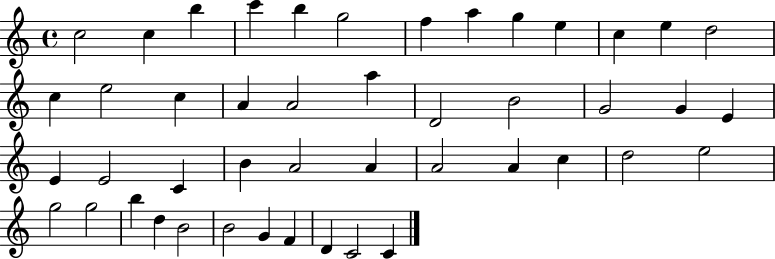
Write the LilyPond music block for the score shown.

{
  \clef treble
  \time 4/4
  \defaultTimeSignature
  \key c \major
  c''2 c''4 b''4 | c'''4 b''4 g''2 | f''4 a''4 g''4 e''4 | c''4 e''4 d''2 | \break c''4 e''2 c''4 | a'4 a'2 a''4 | d'2 b'2 | g'2 g'4 e'4 | \break e'4 e'2 c'4 | b'4 a'2 a'4 | a'2 a'4 c''4 | d''2 e''2 | \break g''2 g''2 | b''4 d''4 b'2 | b'2 g'4 f'4 | d'4 c'2 c'4 | \break \bar "|."
}